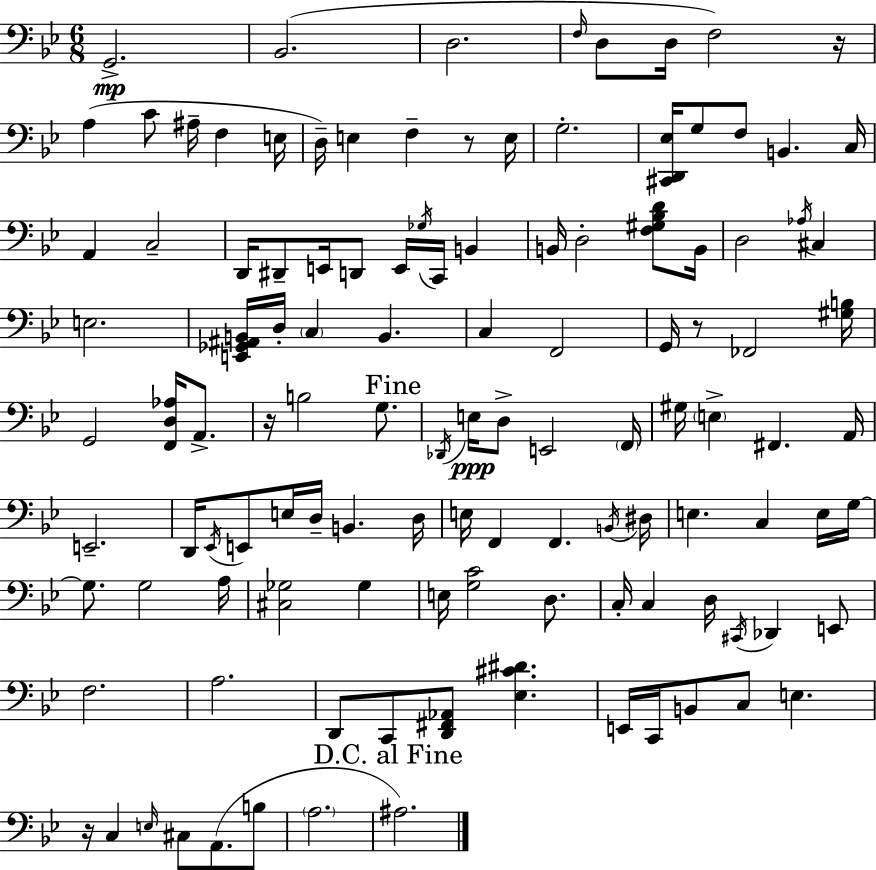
G2/h. Bb2/h. D3/h. {F3/s} D3/e D3/s F3/h R/s A3/q C4/e A#3/s F3/q E3/s D3/s E3/q F3/q R/e E3/s G3/h. [C#2,D2,Eb3]/s G3/e F3/e B2/q. C3/s A2/q C3/h D2/s D#2/e E2/s D2/e E2/s {Gb3/s} C2/s B2/q B2/s D3/h [F3,G#3,Bb3,D4]/e B2/s D3/h {Ab3/s} C#3/q E3/h. [E2,Gb2,A#2,B2]/s D3/s C3/q B2/q. C3/q F2/h G2/s R/e Fb2/h [G#3,B3]/s G2/h [F2,D3,Ab3]/s A2/e. R/s B3/h G3/e. {Db2/s} E3/s D3/e E2/h F2/s G#3/s E3/q F#2/q. A2/s E2/h. D2/s {Eb2/s} E2/e E3/s D3/s B2/q. D3/s E3/s F2/q F2/q. {B2/s} D#3/s E3/q. C3/q E3/s G3/s G3/e. G3/h A3/s [C#3,Gb3]/h Gb3/q E3/s [G3,C4]/h D3/e. C3/s C3/q D3/s {C#2/s} Db2/q E2/e F3/h. A3/h. D2/e C2/e [D2,F#2,Ab2]/e [Eb3,C#4,D#4]/q. E2/s C2/s B2/e C3/e E3/q. R/s C3/q {E3/s} C#3/e A2/e. B3/e A3/h. A#3/h.